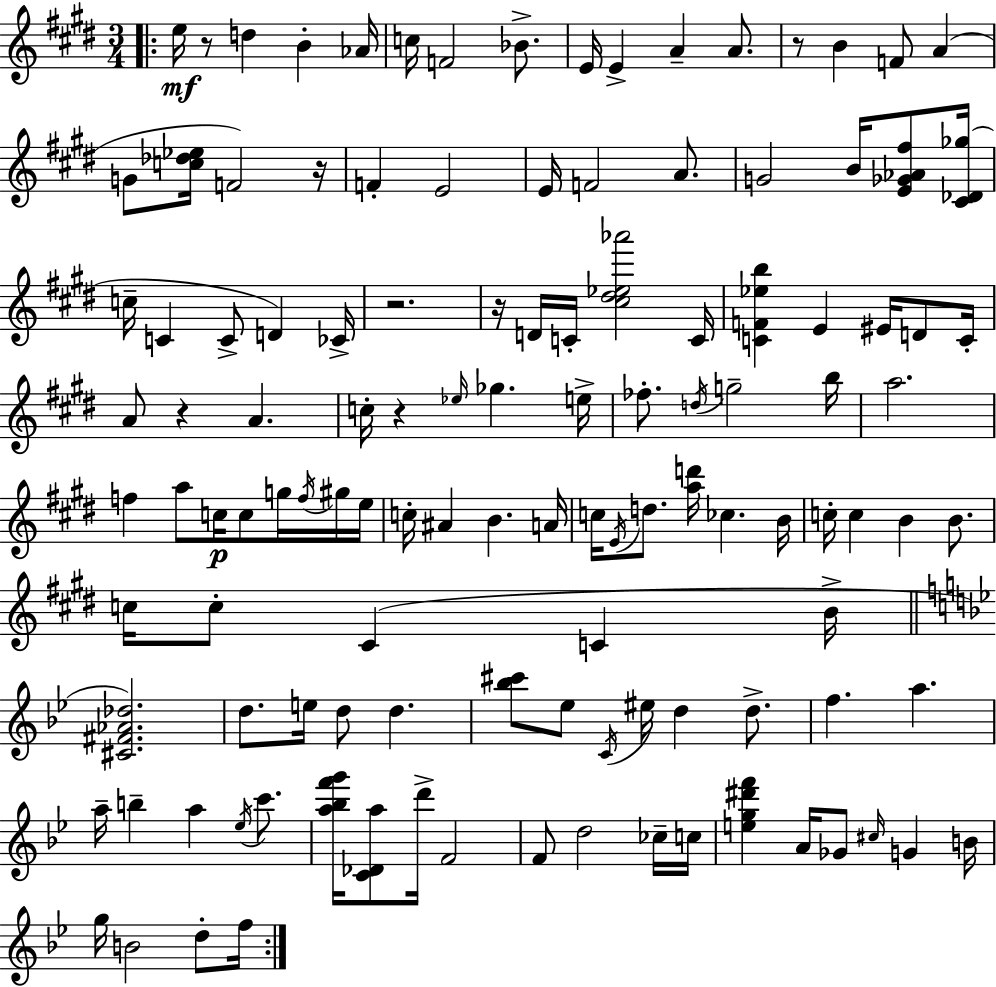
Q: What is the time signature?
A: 3/4